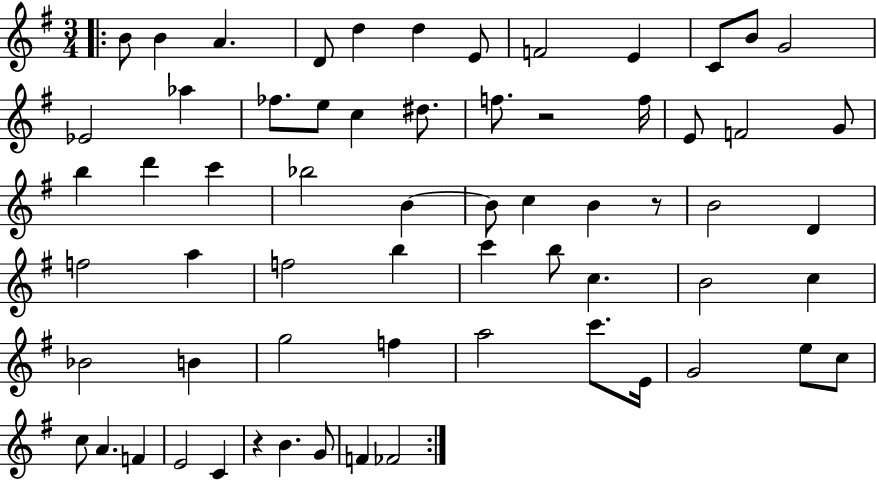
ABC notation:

X:1
T:
M:3/4
L:1/8
K:G
|: B B2 A3 | D d2 d2 E | =F4 E2 | C B G4 |
_E4 _a2 | _f3/2 e c2 ^d3/2 | =f3/2 z4 =f/2 | E =F4 G |
b2 d'2 c'2 | _b4 =B2- | B c2 B2 z | B4 D2 |
=f4 a2 | =f4 b2 | c'2 b c3 | B4 c2 |
_B4 =B2 | g4 =f2 | a4 c'3/2 E/2 | G4 e c |
c A3 =F2 | E4 C2 | z2 B3 G | =F2 _F4 :|